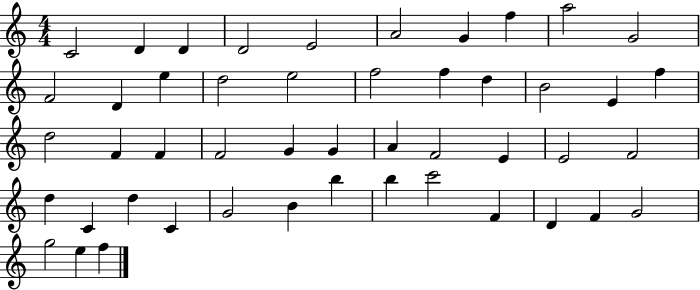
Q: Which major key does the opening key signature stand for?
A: C major